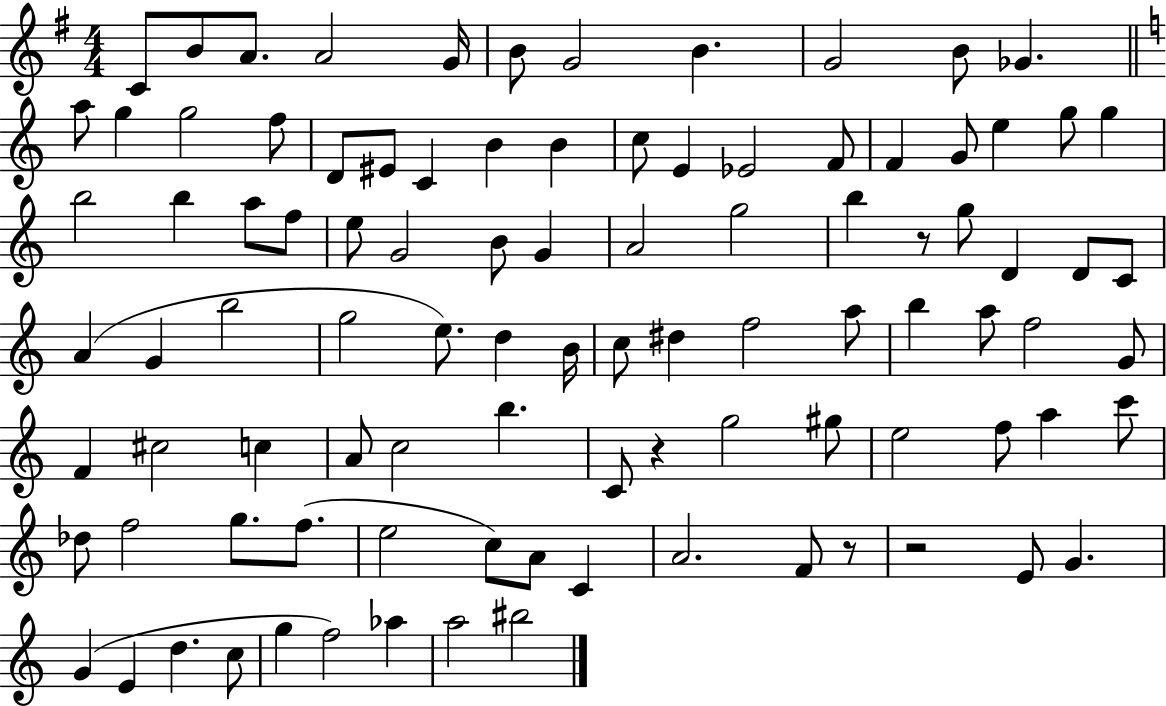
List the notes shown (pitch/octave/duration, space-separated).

C4/e B4/e A4/e. A4/h G4/s B4/e G4/h B4/q. G4/h B4/e Gb4/q. A5/e G5/q G5/h F5/e D4/e E#4/e C4/q B4/q B4/q C5/e E4/q Eb4/h F4/e F4/q G4/e E5/q G5/e G5/q B5/h B5/q A5/e F5/e E5/e G4/h B4/e G4/q A4/h G5/h B5/q R/e G5/e D4/q D4/e C4/e A4/q G4/q B5/h G5/h E5/e. D5/q B4/s C5/e D#5/q F5/h A5/e B5/q A5/e F5/h G4/e F4/q C#5/h C5/q A4/e C5/h B5/q. C4/e R/q G5/h G#5/e E5/h F5/e A5/q C6/e Db5/e F5/h G5/e. F5/e. E5/h C5/e A4/e C4/q A4/h. F4/e R/e R/h E4/e G4/q. G4/q E4/q D5/q. C5/e G5/q F5/h Ab5/q A5/h B#5/h